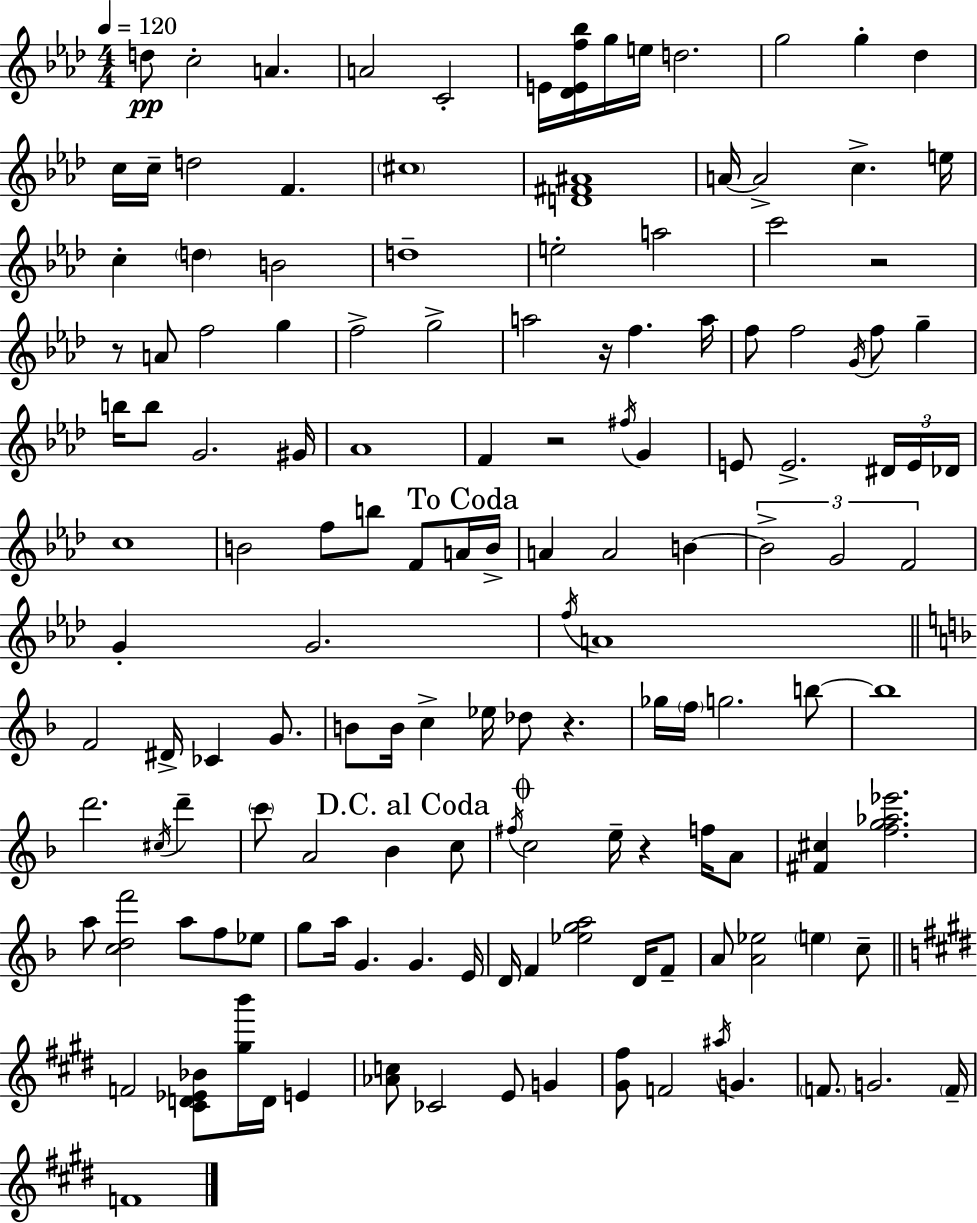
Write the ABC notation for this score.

X:1
T:
M:4/4
L:1/8
Q:1/4=120
K:Fm
!pp!=d .c4 =A3 | =A4 .C4 | =E/2 [D=Efb]/2 g/2 =e/2 =d6 | g4 .g2 d2 |
c/2 !tenuto!c/2 =d4 F3 | ^c8 | [=D^F^A]8 | =A/2- !accent!=A4 !accent!c3 =e/2 |
.c2 =d2 =B4 | !tenuto!=d8 | .=e4 =a4 | c'4 z4 |
z =A f4 g2 | !accent!f4 !accent!g4 | =a4 z/2 f3 =a/2 | f f4 {/G/2} f !tenuto!g2 |
=b/2 =b G6 ^G/2 | A8 | F2 z4 {/^f/2} G2 | =E !accent!=E6 (3^D/2 =E/2 _D/2 |
c8 | =B4 f =b F =A/2 !accent!=B/2 "^To Coda"| =A2 =A4 =B2- | (3!accent!=B4 G4 F4 |
.G2 G6 | {/f/2} =A8 ||
K:F
F4 !accent!^D/2 _C2 G3/2 | =B =B/2 !accent!c2 _e/2 _d z3 | _g/2 f/2 =g6 =b- | =b8 |
d'6 {/^c/2} !tenuto!d'2 | c' A4 B2 c "^D.C. al Coda"| {/^f/2} !coda!c4 !tenuto!e/2 z2 =f/2 A | [^F^c]2 [=fg_a_e']6 |
a [cdf']4 a f _e | g a/2 G3 G3 E/2 | D/2 F2 [_ega]4 D/2 !tenuto!F | A [A_e]4 =e2 !tenuto!c ||
K:E
=F4 [C=D_E_B] [g=b']/2 =D/2 =E2 | [_A=c] _C4 E =G2 | [Gf] =F4 {/^a/2} =G3 | =F3/2 =G6 !tenuto!=F/2 |
=F8 |]